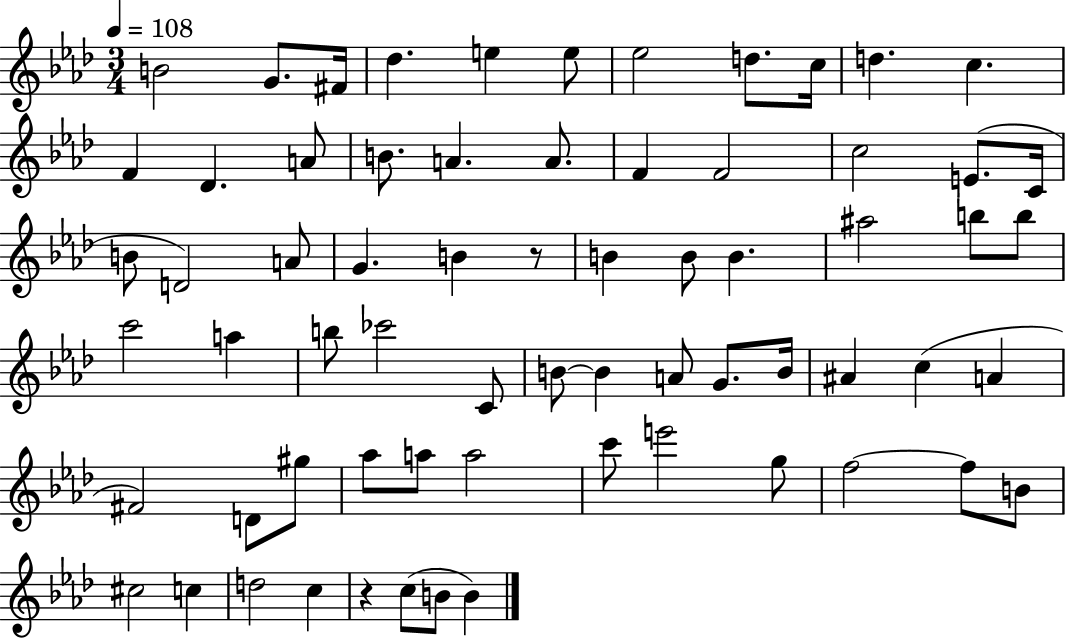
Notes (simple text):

B4/h G4/e. F#4/s Db5/q. E5/q E5/e Eb5/h D5/e. C5/s D5/q. C5/q. F4/q Db4/q. A4/e B4/e. A4/q. A4/e. F4/q F4/h C5/h E4/e. C4/s B4/e D4/h A4/e G4/q. B4/q R/e B4/q B4/e B4/q. A#5/h B5/e B5/e C6/h A5/q B5/e Cb6/h C4/e B4/e B4/q A4/e G4/e. B4/s A#4/q C5/q A4/q F#4/h D4/e G#5/e Ab5/e A5/e A5/h C6/e E6/h G5/e F5/h F5/e B4/e C#5/h C5/q D5/h C5/q R/q C5/e B4/e B4/q